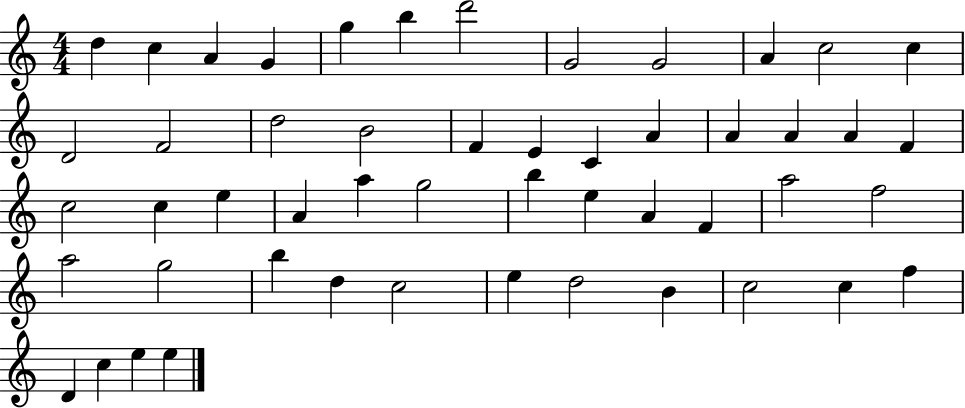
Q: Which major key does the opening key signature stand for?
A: C major